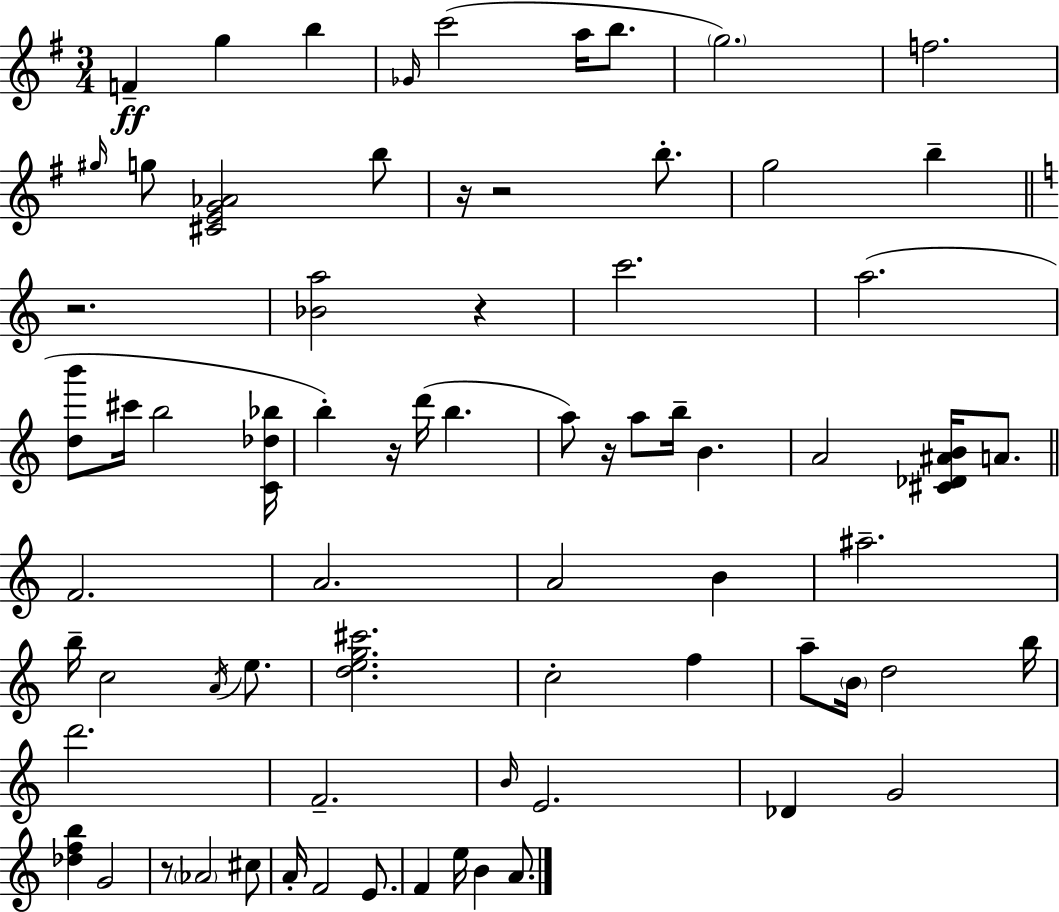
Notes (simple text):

F4/q G5/q B5/q {Gb4/s} C6/h A5/s B5/e. G5/h. F5/h. {G#5/s} G5/e [C#4,E4,G4,Ab4]/h B5/e R/s R/h B5/e. G5/h B5/q R/h. [Bb4,A5]/h R/q C6/h. A5/h. [D5,B6]/e C#6/s B5/h [C4,Db5,Bb5]/s B5/q R/s D6/s B5/q. A5/e R/s A5/e B5/s B4/q. A4/h [C#4,Db4,A#4,B4]/s A4/e. F4/h. A4/h. A4/h B4/q A#5/h. B5/s C5/h {A4/s} E5/e. [D5,E5,G5,C#6]/h. C5/h F5/q A5/e B4/s D5/h B5/s D6/h. F4/h. {B4/s} E4/h. Db4/q G4/h [Db5,F5,B5]/q G4/h R/e Ab4/h C#5/e A4/s F4/h E4/e. F4/q E5/s B4/q A4/e.